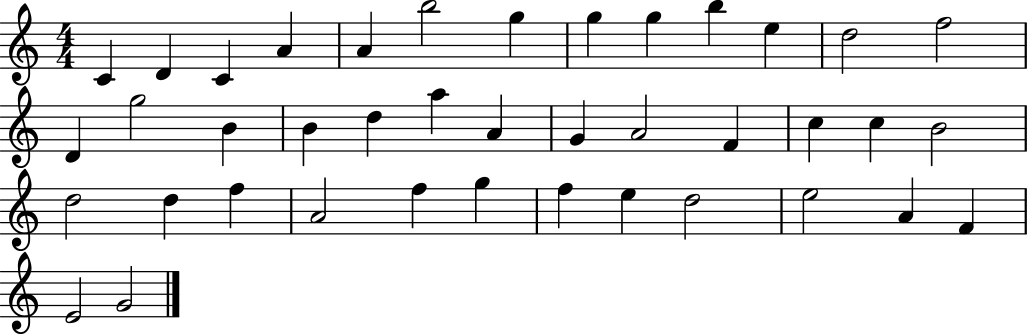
C4/q D4/q C4/q A4/q A4/q B5/h G5/q G5/q G5/q B5/q E5/q D5/h F5/h D4/q G5/h B4/q B4/q D5/q A5/q A4/q G4/q A4/h F4/q C5/q C5/q B4/h D5/h D5/q F5/q A4/h F5/q G5/q F5/q E5/q D5/h E5/h A4/q F4/q E4/h G4/h